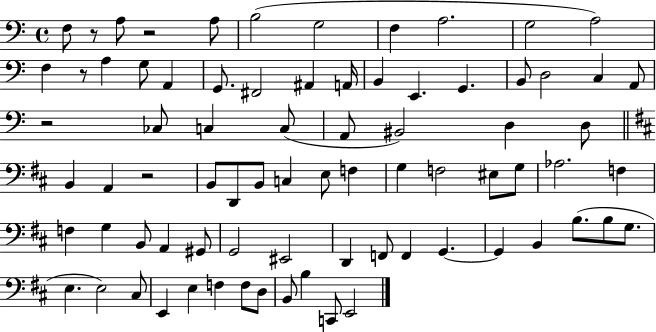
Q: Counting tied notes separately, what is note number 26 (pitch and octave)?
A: C3